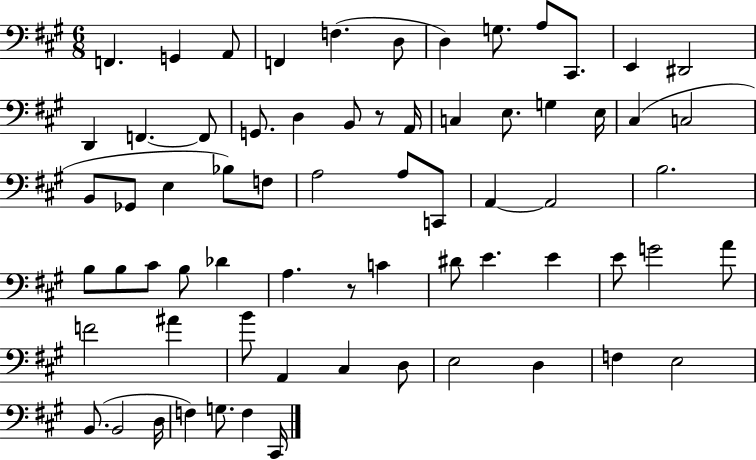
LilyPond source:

{
  \clef bass
  \numericTimeSignature
  \time 6/8
  \key a \major
  f,4. g,4 a,8 | f,4 f4.( d8 | d4) g8. a8 cis,8. | e,4 dis,2 | \break d,4 f,4.~ f,8 | g,8. d4 b,8 r8 a,16 | c4 e8. g4 e16 | cis4( c2 | \break b,8 ges,8 e4 bes8) f8 | a2 a8 c,8 | a,4~ a,2 | b2. | \break b8 b8 cis'8 b8 des'4 | a4. r8 c'4 | dis'8 e'4. e'4 | e'8 g'2 a'8 | \break f'2 ais'4 | b'8 a,4 cis4 d8 | e2 d4 | f4 e2 | \break b,8.( b,2 d16 | f4) g8. f4 cis,16 | \bar "|."
}